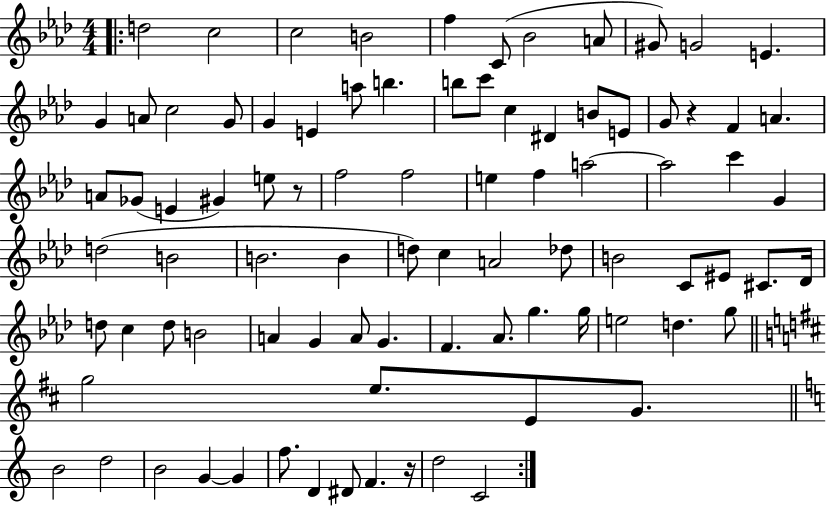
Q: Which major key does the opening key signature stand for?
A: Ab major